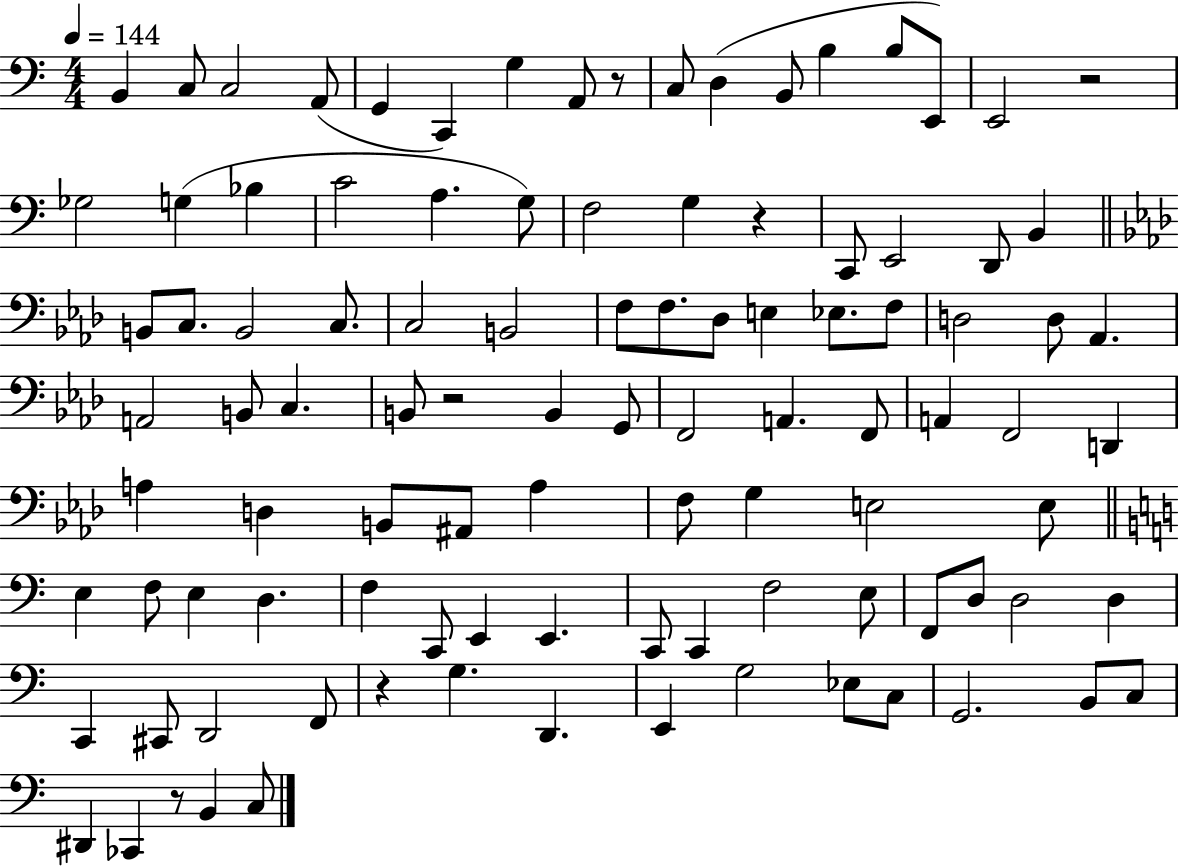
X:1
T:
M:4/4
L:1/8
Q:1/4=144
K:C clef=bass
B,,2 C, C,4 (A,, | G,,2 C,,2) G,2 A,, z | C, (D,2 B,, B,2 B, E,,) | E,,4 z4 |
_G,4 (=G,2 _B,2 | C4 A,3 G,) | F,4 G,2 z2 | C,, E,,4 D,, B,,2 ||
K:Ab clef=bass
=B,, C,3/2 =B,,4 C,3/2 | C,4 =B,,4 | F, F,3/2 D, =E,2 _E,3/2 F, | =D,4 =D, A,,3 |
=A,,4 =B,, C,3 | =B,, z4 =B,,2 G,, | F,,4 =A,,3 F,, | =A,,2 F,,4 =D,,2 |
=A,2 =D,2 =B,, ^A,, =A,2 | F, G,2 =E,4 =E, ||
K:C clef=bass
E,2 F, E,2 D,3 | F,2 C,, E,,2 E,,3 | C,, C,,2 F,4 E, | F,, D, D,4 D,2 |
C,,2 ^C,, D,,4 F,, | z2 G,3 D,,3 | E,,2 G,4 _E, C, | G,,6 B,, C, |
^D,,2 _C,,2 z B,,2 =C, |]